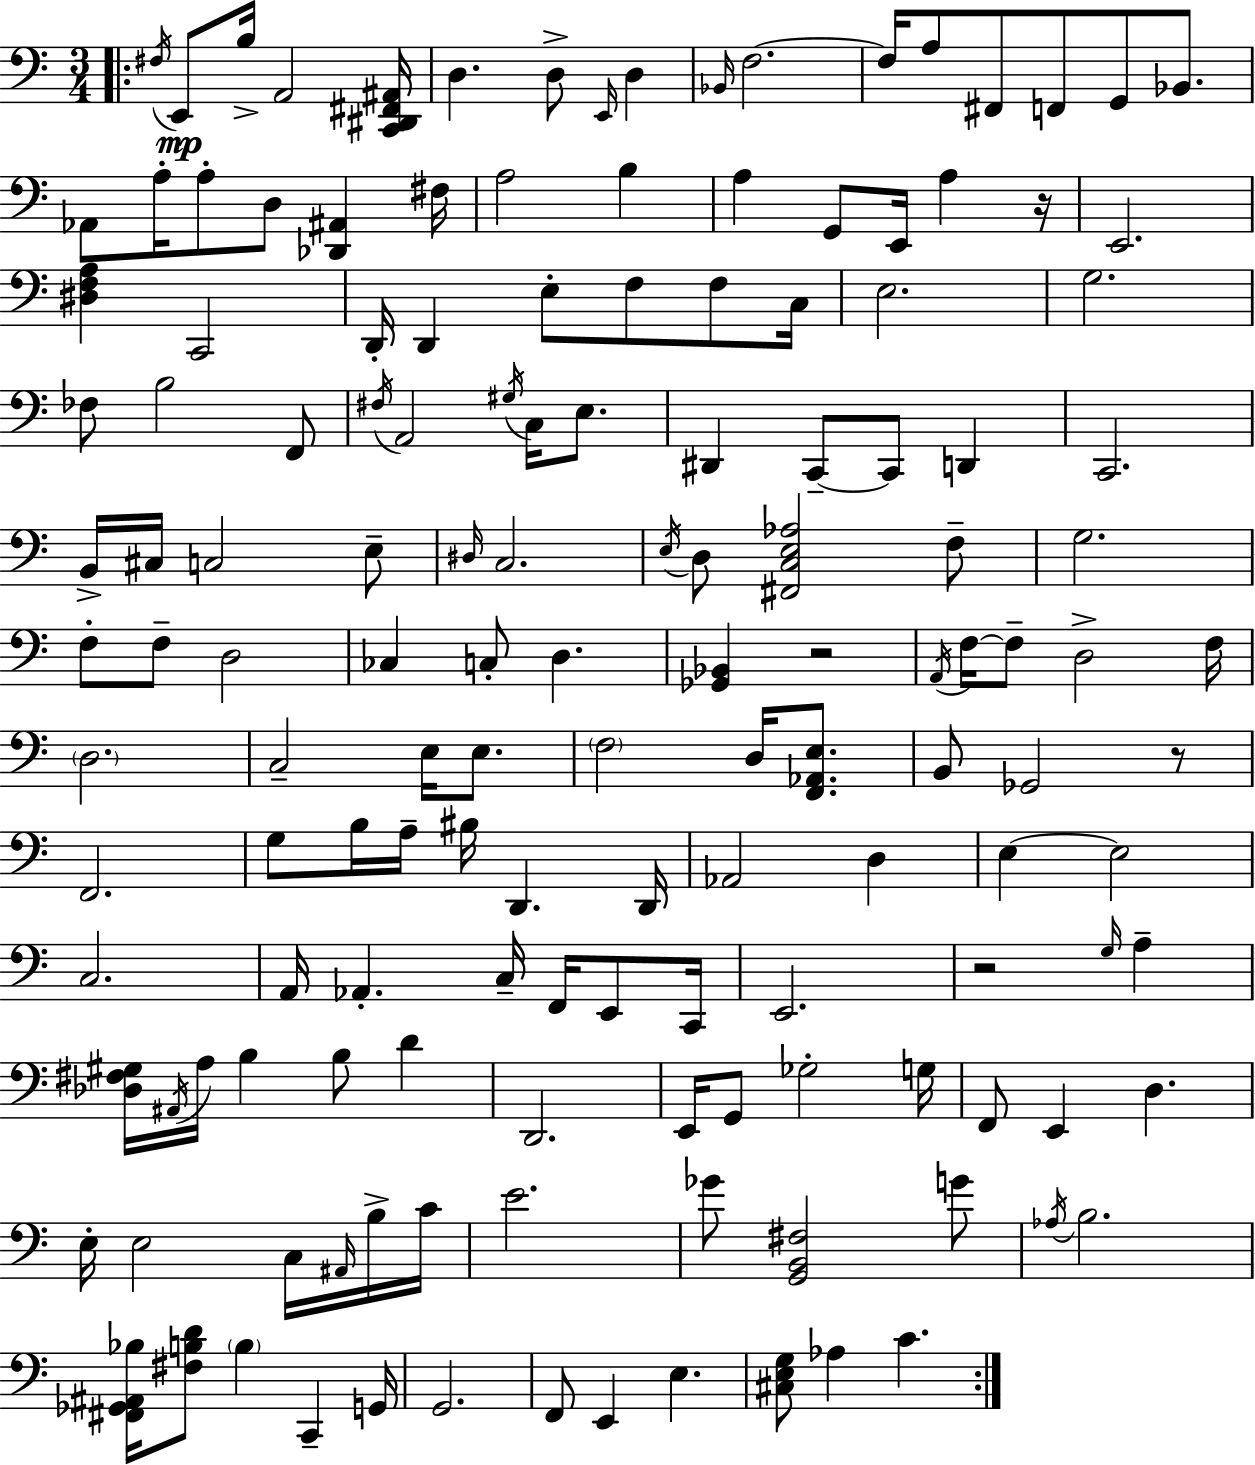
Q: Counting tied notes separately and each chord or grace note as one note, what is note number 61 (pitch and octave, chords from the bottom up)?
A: D3